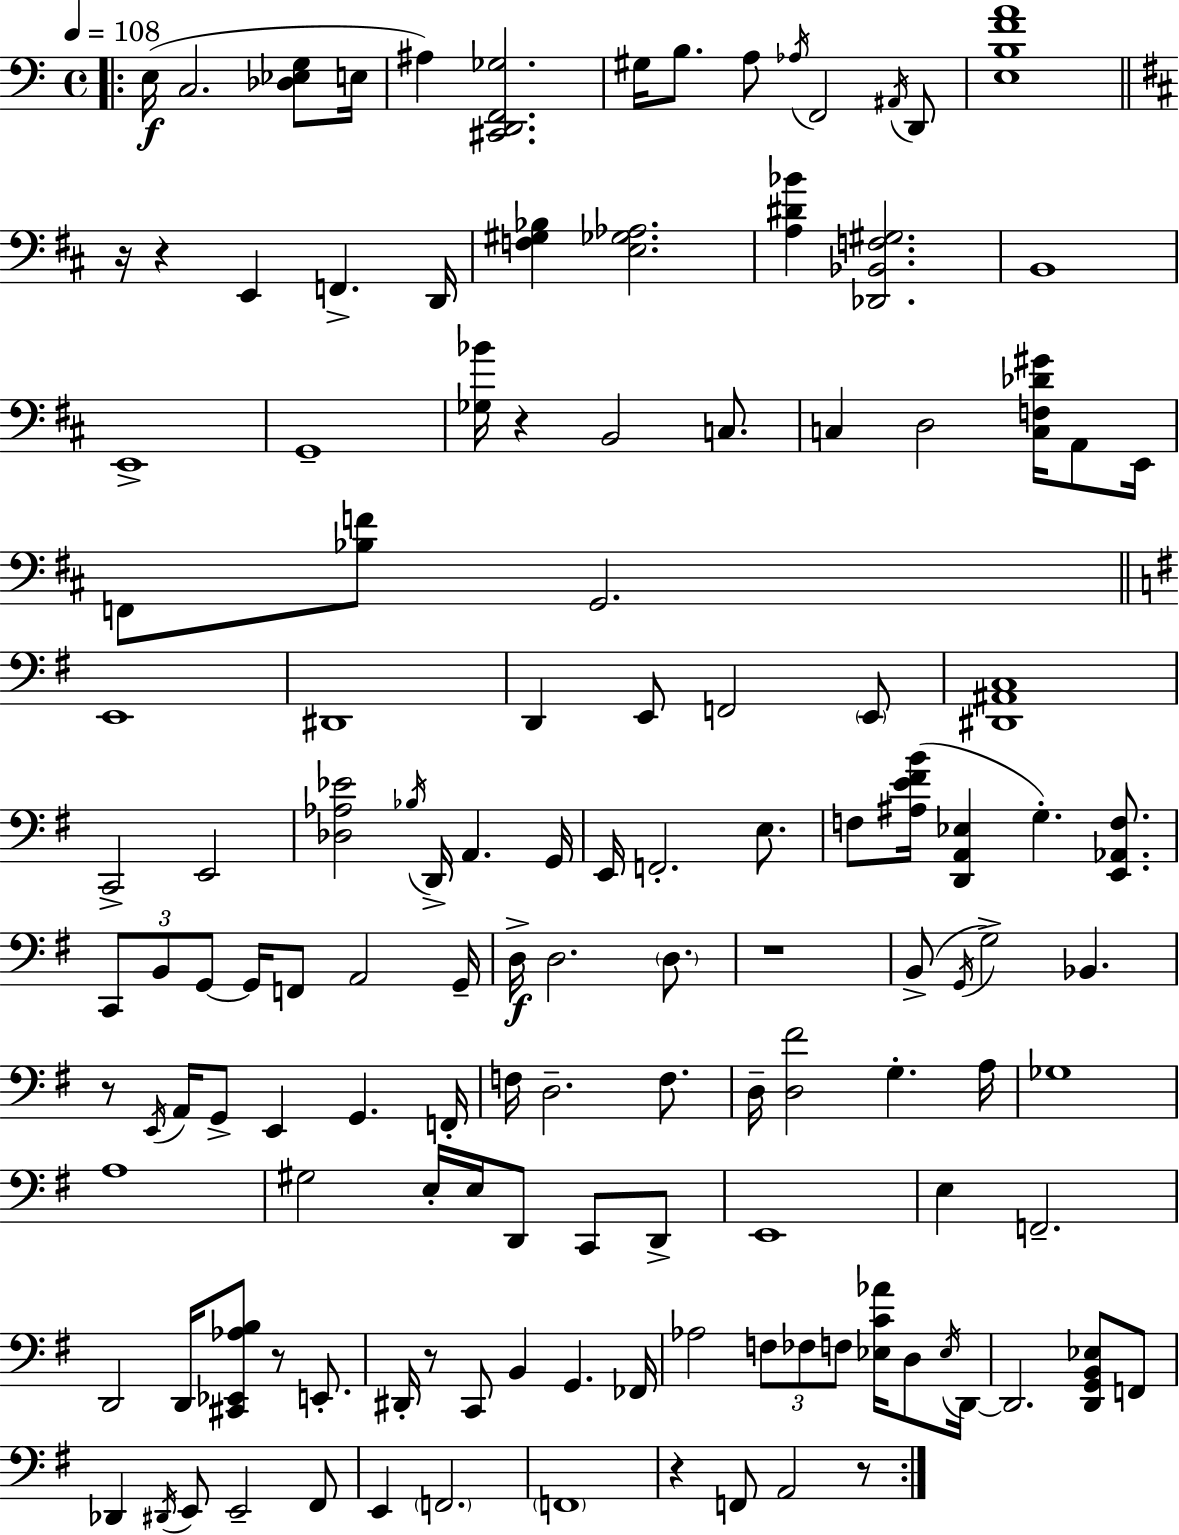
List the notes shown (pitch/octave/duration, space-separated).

E3/s C3/h. [Db3,Eb3,G3]/e E3/s A#3/q [C#2,D2,F2,Gb3]/h. G#3/s B3/e. A3/e {Ab3/s} F2/h {A#2/s} D2/e [E3,B3,F4,A4]/w R/s R/q E2/q F2/q. D2/s [F3,G#3,Bb3]/q [E3,Gb3,Ab3]/h. [A3,D#4,Bb4]/q [Db2,Bb2,F3,G#3]/h. B2/w E2/w G2/w [Gb3,Bb4]/s R/q B2/h C3/e. C3/q D3/h [C3,F3,Db4,G#4]/s A2/e E2/s F2/e [Bb3,F4]/e G2/h. E2/w D#2/w D2/q E2/e F2/h E2/e [D#2,A#2,C3]/w C2/h E2/h [Db3,Ab3,Eb4]/h {Bb3/s} D2/s A2/q. G2/s E2/s F2/h. E3/e. F3/e [A#3,E4,F#4,B4]/s [D2,A2,Eb3]/q G3/q. [E2,Ab2,F3]/e. 3(C2/e B2/e G2/e) G2/s F2/e A2/h G2/s D3/s D3/h. D3/e. R/w B2/e {G2/s} G3/h Bb2/q. R/e {E2/s} A2/s G2/e E2/q G2/q. F2/s F3/s D3/h. F3/e. D3/s [D3,F#4]/h G3/q. A3/s Gb3/w A3/w G#3/h E3/s E3/s D2/e C2/e D2/e E2/w E3/q F2/h. D2/h D2/s [C#2,Eb2,Ab3,B3]/e R/e E2/e. D#2/s R/e C2/e B2/q G2/q. Fb2/s Ab3/h 3(F3/e Fb3/e F3/e) [Eb3,C4,Ab4]/s D3/e {Eb3/s} D2/s D2/h. [D2,G2,B2,Eb3]/e F2/e Db2/q {D#2/s} E2/e E2/h F#2/e E2/q F2/h. F2/w R/q F2/e A2/h R/e